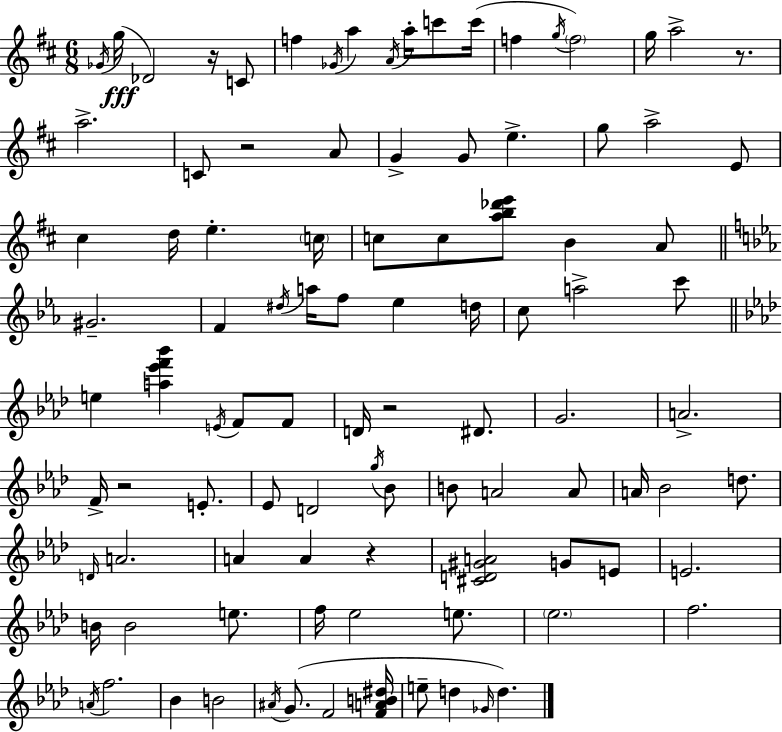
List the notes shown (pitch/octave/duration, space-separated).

{Gb4/s} G5/s Db4/h R/s C4/e F5/q {Gb4/s} A5/q {A4/s} A5/s C6/e C6/s F5/q {G5/s} F5/h G5/s A5/h R/e. A5/h. C4/e R/h A4/e G4/q G4/e E5/q. G5/e A5/h E4/e C#5/q D5/s E5/q. C5/s C5/e C5/e [A5,B5,Db6,E6]/e B4/q A4/e G#4/h. F4/q {D#5/s} A5/s F5/e Eb5/q D5/s C5/e A5/h C6/e E5/q [A5,Eb6,F6,Bb6]/q {E4/s} F4/e F4/e D4/s R/h D#4/e. G4/h. A4/h. F4/s R/h E4/e. Eb4/e D4/h {G5/s} Bb4/e B4/e A4/h A4/e A4/s Bb4/h D5/e. {D4/s} A4/h. A4/q A4/q R/q [C#4,D4,G#4,A4]/h G4/e E4/e E4/h. B4/s B4/h E5/e. F5/s Eb5/h E5/e. Eb5/h. F5/h. {A4/s} F5/h. Bb4/q B4/h {A#4/s} G4/e. F4/h [F4,A4,B4,D#5]/s E5/e D5/q {Gb4/s} D5/q.